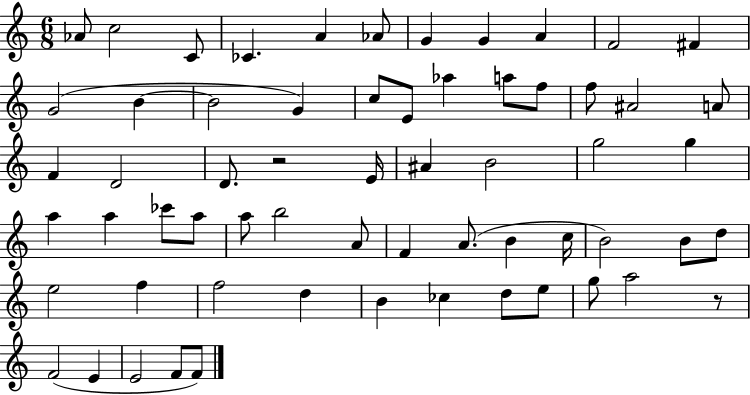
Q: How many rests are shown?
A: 2